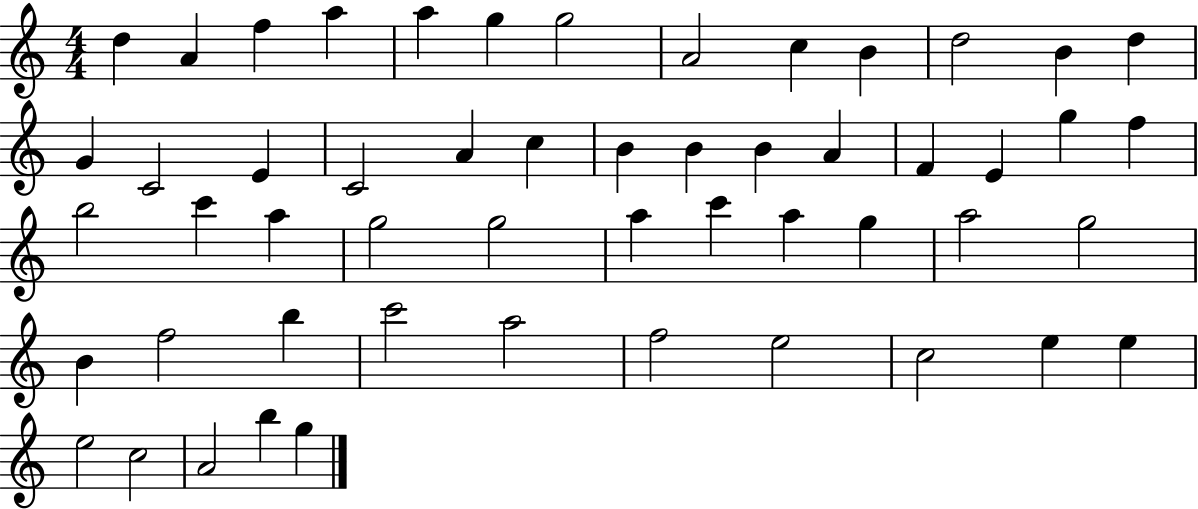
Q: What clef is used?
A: treble